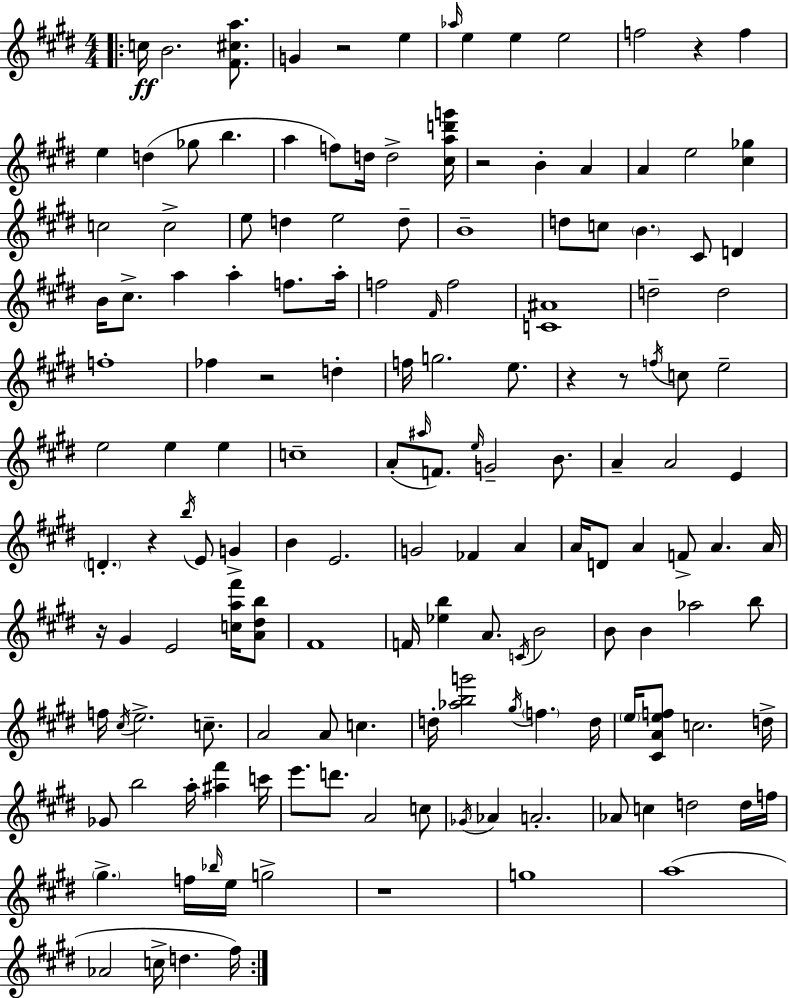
C5/s B4/h. [F#4,C#5,A5]/e. G4/q R/h E5/q {Ab5/s} E5/q E5/q E5/h F5/h R/q F5/q E5/q D5/q Gb5/e B5/q. A5/q F5/e D5/s D5/h [C#5,A5,D6,G6]/s R/h B4/q A4/q A4/q E5/h [C#5,Gb5]/q C5/h C5/h E5/e D5/q E5/h D5/e B4/w D5/e C5/e B4/q. C#4/e D4/q B4/s C#5/e. A5/q A5/q F5/e. A5/s F5/h {F#4/s} F5/h [C4,A#4]/w D5/h D5/h F5/w Fb5/q R/h D5/q F5/s G5/h. E5/e. R/q R/e {F5/s} C5/e E5/h E5/h E5/q E5/q C5/w A4/e {A#5/s} F4/e. {E5/s} G4/h B4/e. A4/q A4/h E4/q D4/q. R/q {B5/s} E4/e G4/q B4/q E4/h. G4/h Fb4/q A4/q A4/s D4/e A4/q F4/e A4/q. A4/s R/s G#4/q E4/h [C5,A5,F#6]/s [A4,D#5,B5]/e F#4/w F4/s [Eb5,B5]/q A4/e. {C4/s} B4/h B4/e B4/q Ab5/h B5/e F5/s {C#5/s} E5/h. C5/e. A4/h A4/e C5/q. D5/s [Ab5,B5,G6]/h {G#5/s} F5/q. D5/s E5/s [C#4,A4,E5,F5]/e C5/h. D5/s Gb4/e B5/h A5/s [A#5,F#6]/q C6/s E6/e. D6/e. A4/h C5/e {Gb4/s} Ab4/q A4/h. Ab4/e C5/q D5/h D5/s F5/s G#5/q. F5/s {Bb5/s} E5/s G5/h R/w G5/w A5/w Ab4/h C5/s D5/q. F#5/s